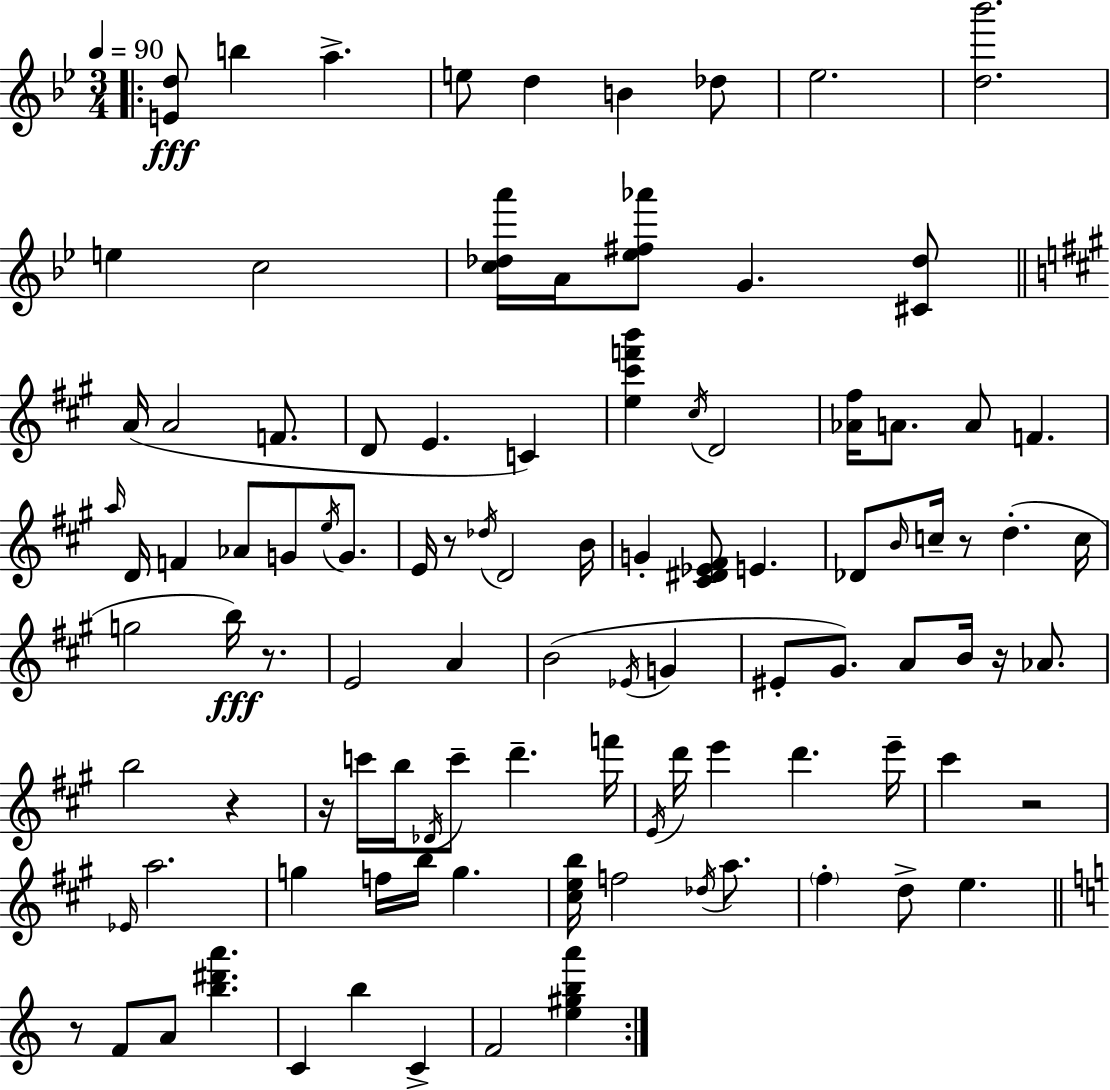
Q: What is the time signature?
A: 3/4